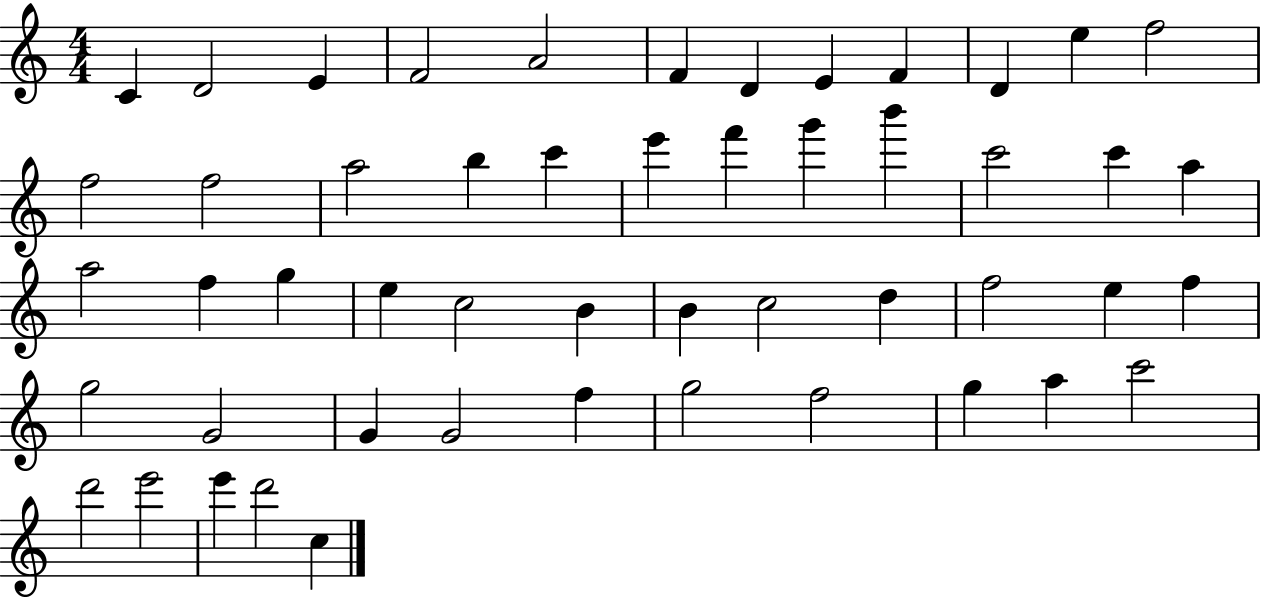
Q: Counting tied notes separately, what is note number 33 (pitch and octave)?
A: D5